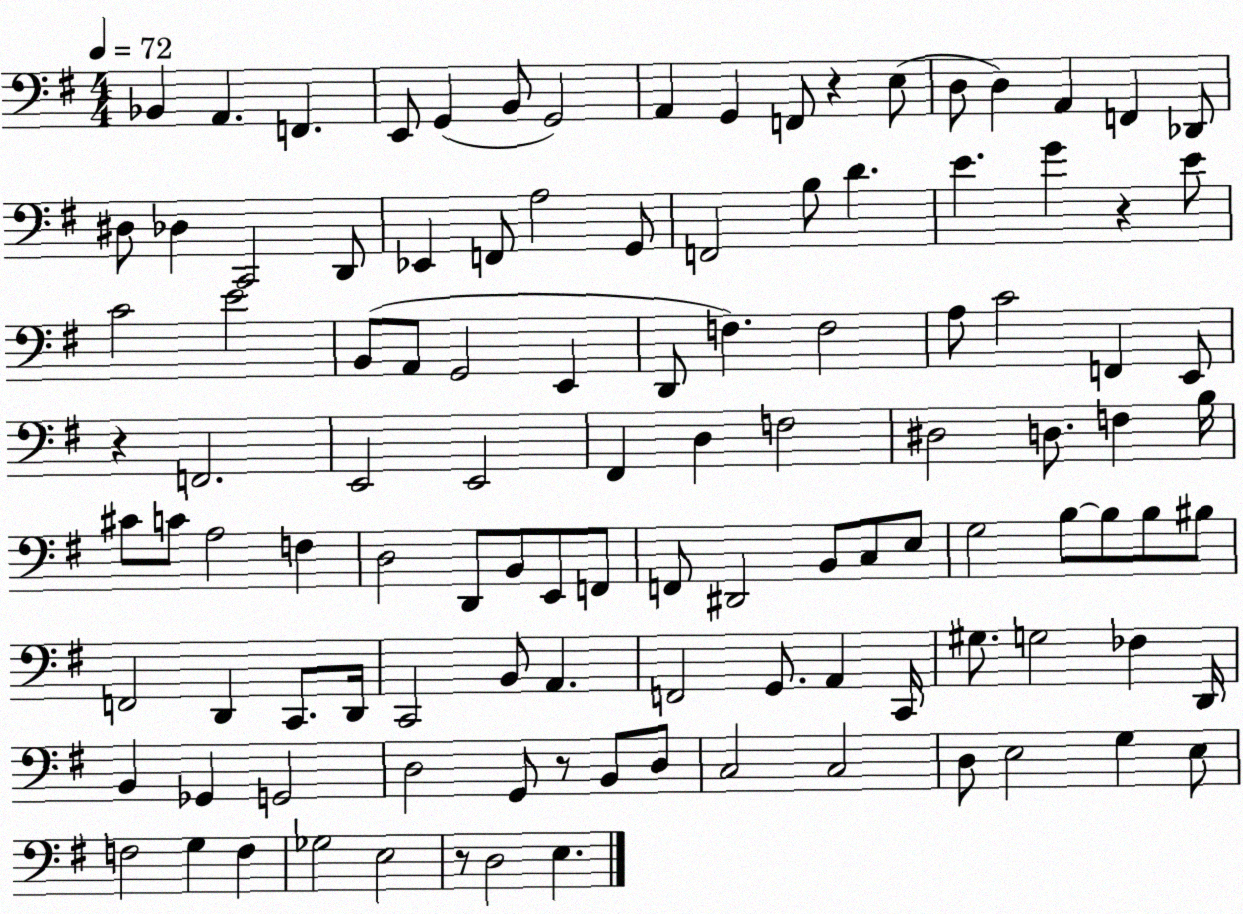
X:1
T:
M:4/4
L:1/8
Q:1/4=72
K:G clef=bass
_B,,2 A,,3 =F,,3 | E,, (G,,2 B,, G,,4) | A,,2 G,,2 =F,, z2 (E, | D, D,2) A,,2 =F,,2 _D,, |
^D, _D,2 C,,4 =D,, | _E,,2 =F,, A,4 G,, | =F,,4 B, D3 | E3 G2 z2 E |
C4 E4 | (B,, A,, G,,4 E,,2 | D,, =F,3) =F,4 | A, C4 =F,,2 E,, |
z2 =F,,6 | E,,4 E,,4 | F,,2 D,2 =F,4 | ^D,4 =D,3/2 =F,2 B,/2 |
^C =C A,4 =F,2 | D,4 D,, B,, E,, =F,, | =F,, ^D,,4 B,, C, E, | G,4 B,- B, B, ^B, |
=F,,4 D,,2 C,,3/2 D,,/2 | C,,4 B,, A,,3 | =F,,4 G,,3/2 A,,2 C,,/2 | ^G,3/2 =G,4 _F,2 D,,/2 |
B,,2 _G,,2 =G,,4 | D,4 G,, z B,, D, | C,4 C,4 | D, E,4 G,2 E, |
=F,4 G,2 =F,2 | _G,4 E,4 | z D,4 E,3 |]